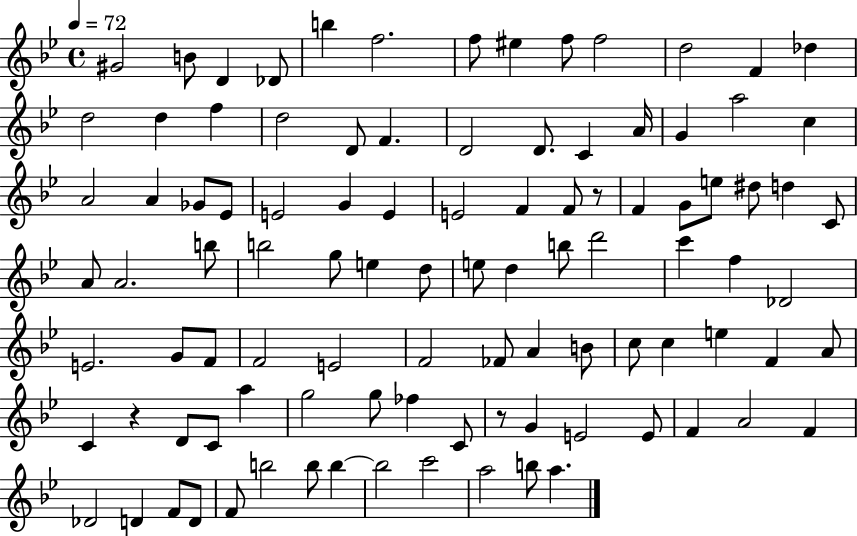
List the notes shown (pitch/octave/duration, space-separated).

G#4/h B4/e D4/q Db4/e B5/q F5/h. F5/e E#5/q F5/e F5/h D5/h F4/q Db5/q D5/h D5/q F5/q D5/h D4/e F4/q. D4/h D4/e. C4/q A4/s G4/q A5/h C5/q A4/h A4/q Gb4/e Eb4/e E4/h G4/q E4/q E4/h F4/q F4/e R/e F4/q G4/e E5/e D#5/e D5/q C4/e A4/e A4/h. B5/e B5/h G5/e E5/q D5/e E5/e D5/q B5/e D6/h C6/q F5/q Db4/h E4/h. G4/e F4/e F4/h E4/h F4/h Fb4/e A4/q B4/e C5/e C5/q E5/q F4/q A4/e C4/q R/q D4/e C4/e A5/q G5/h G5/e Fb5/q C4/e R/e G4/q E4/h E4/e F4/q A4/h F4/q Db4/h D4/q F4/e D4/e F4/e B5/h B5/e B5/q B5/h C6/h A5/h B5/e A5/q.